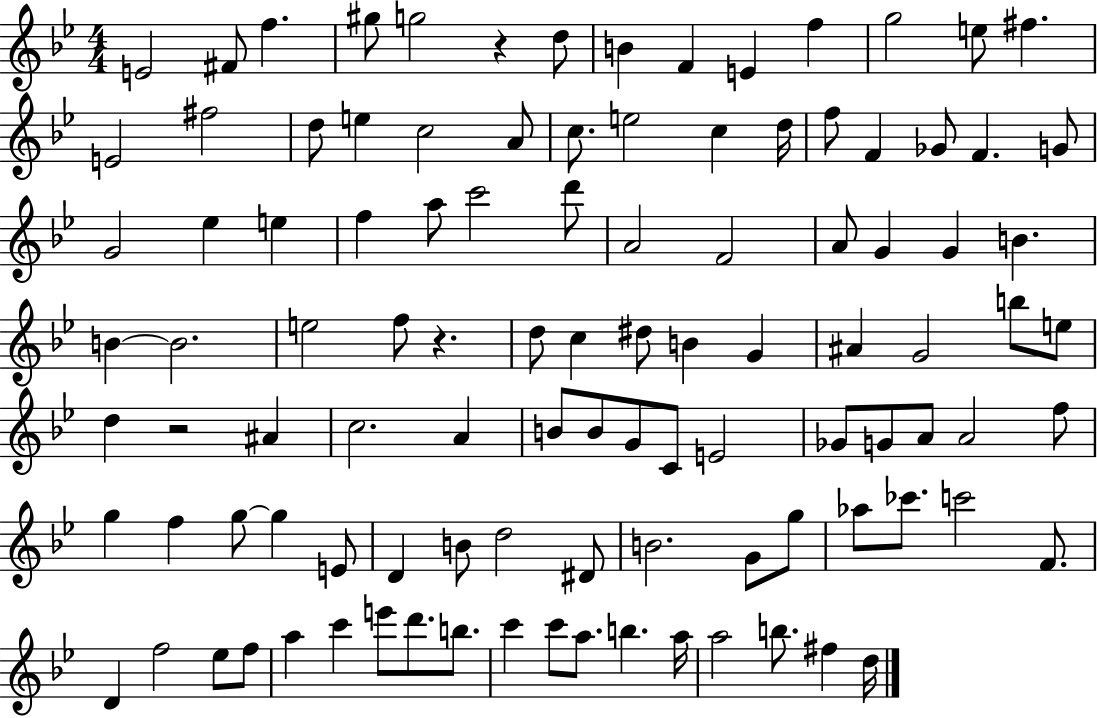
E4/h F#4/e F5/q. G#5/e G5/h R/q D5/e B4/q F4/q E4/q F5/q G5/h E5/e F#5/q. E4/h F#5/h D5/e E5/q C5/h A4/e C5/e. E5/h C5/q D5/s F5/e F4/q Gb4/e F4/q. G4/e G4/h Eb5/q E5/q F5/q A5/e C6/h D6/e A4/h F4/h A4/e G4/q G4/q B4/q. B4/q B4/h. E5/h F5/e R/q. D5/e C5/q D#5/e B4/q G4/q A#4/q G4/h B5/e E5/e D5/q R/h A#4/q C5/h. A4/q B4/e B4/e G4/e C4/e E4/h Gb4/e G4/e A4/e A4/h F5/e G5/q F5/q G5/e G5/q E4/e D4/q B4/e D5/h D#4/e B4/h. G4/e G5/e Ab5/e Cb6/e. C6/h F4/e. D4/q F5/h Eb5/e F5/e A5/q C6/q E6/e D6/e. B5/e. C6/q C6/e A5/e. B5/q. A5/s A5/h B5/e. F#5/q D5/s